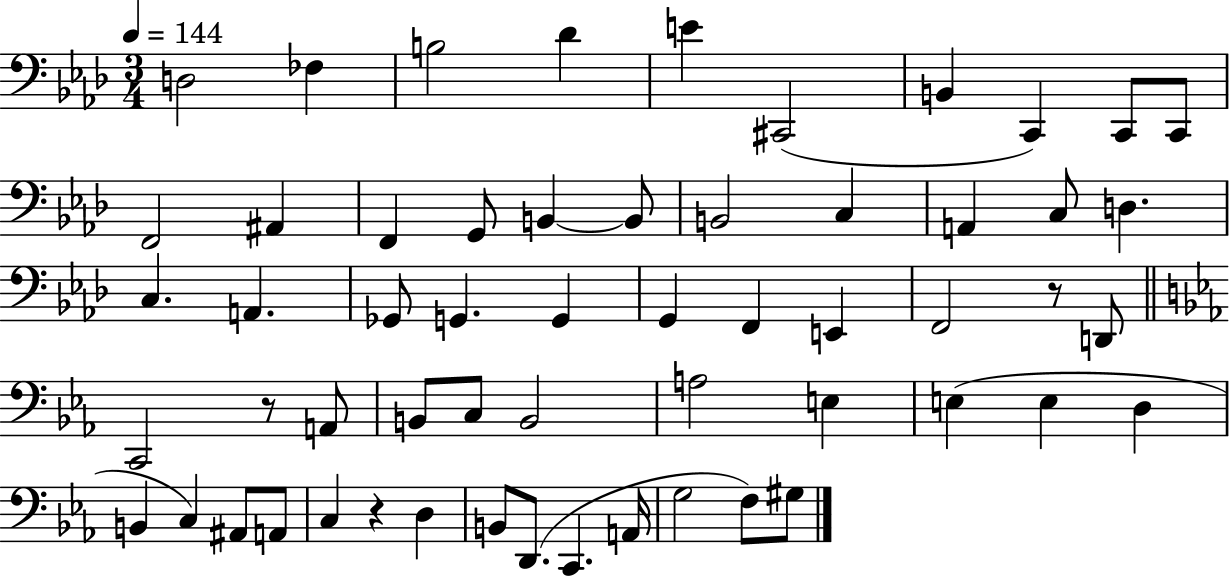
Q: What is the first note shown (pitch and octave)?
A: D3